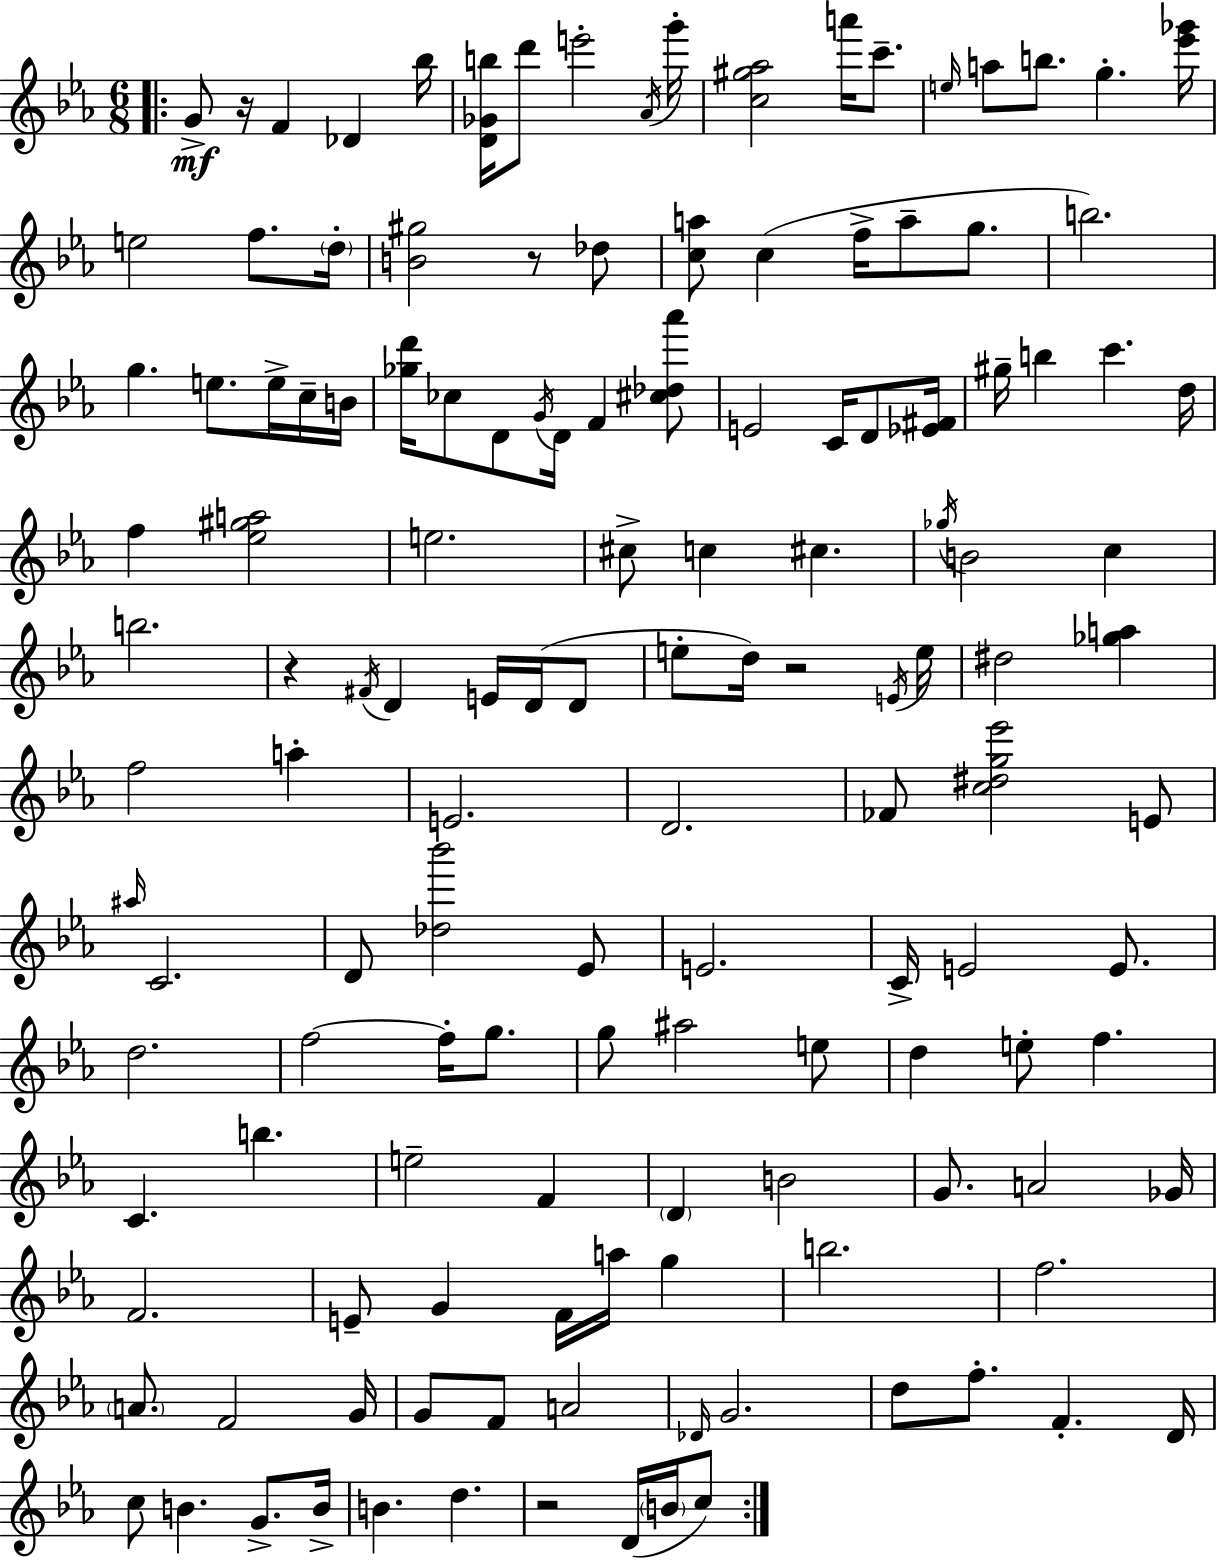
G4/e R/s F4/q Db4/q Bb5/s [D4,Gb4,B5]/s D6/e E6/h {Ab4/s} G6/s [C5,G#5,Ab5]/h A6/s C6/e. {E5/s} A5/e B5/e. G5/q. [Eb6,Gb6]/s E5/h F5/e. D5/s [B4,G#5]/h R/e Db5/e [C5,A5]/e C5/q F5/s A5/e G5/e. B5/h. G5/q. E5/e. E5/s C5/s B4/s [Gb5,D6]/s Cb5/e D4/e {G4/s} D4/s F4/q [C#5,Db5,Ab6]/e E4/h C4/s D4/e [Eb4,F#4]/s G#5/s B5/q C6/q. D5/s F5/q [Eb5,G#5,A5]/h E5/h. C#5/e C5/q C#5/q. {Gb5/s} B4/h C5/q B5/h. R/q {F#4/s} D4/q E4/s D4/s D4/e E5/e D5/s R/h {E4/s} E5/s D#5/h [Gb5,A5]/q F5/h A5/q E4/h. D4/h. Fb4/e [C5,D#5,G5,Eb6]/h E4/e {A#5/s} C4/h. D4/e [Db5,Bb6]/h Eb4/e E4/h. C4/s E4/h E4/e. D5/h. F5/h F5/s G5/e. G5/e A#5/h E5/e D5/q E5/e F5/q. C4/q. B5/q. E5/h F4/q D4/q B4/h G4/e. A4/h Gb4/s F4/h. E4/e G4/q F4/s A5/s G5/q B5/h. F5/h. A4/e. F4/h G4/s G4/e F4/e A4/h {Db4/s} G4/h. D5/e F5/e. F4/q. D4/s C5/e B4/q. G4/e. B4/s B4/q. D5/q. R/h D4/s B4/s C5/e